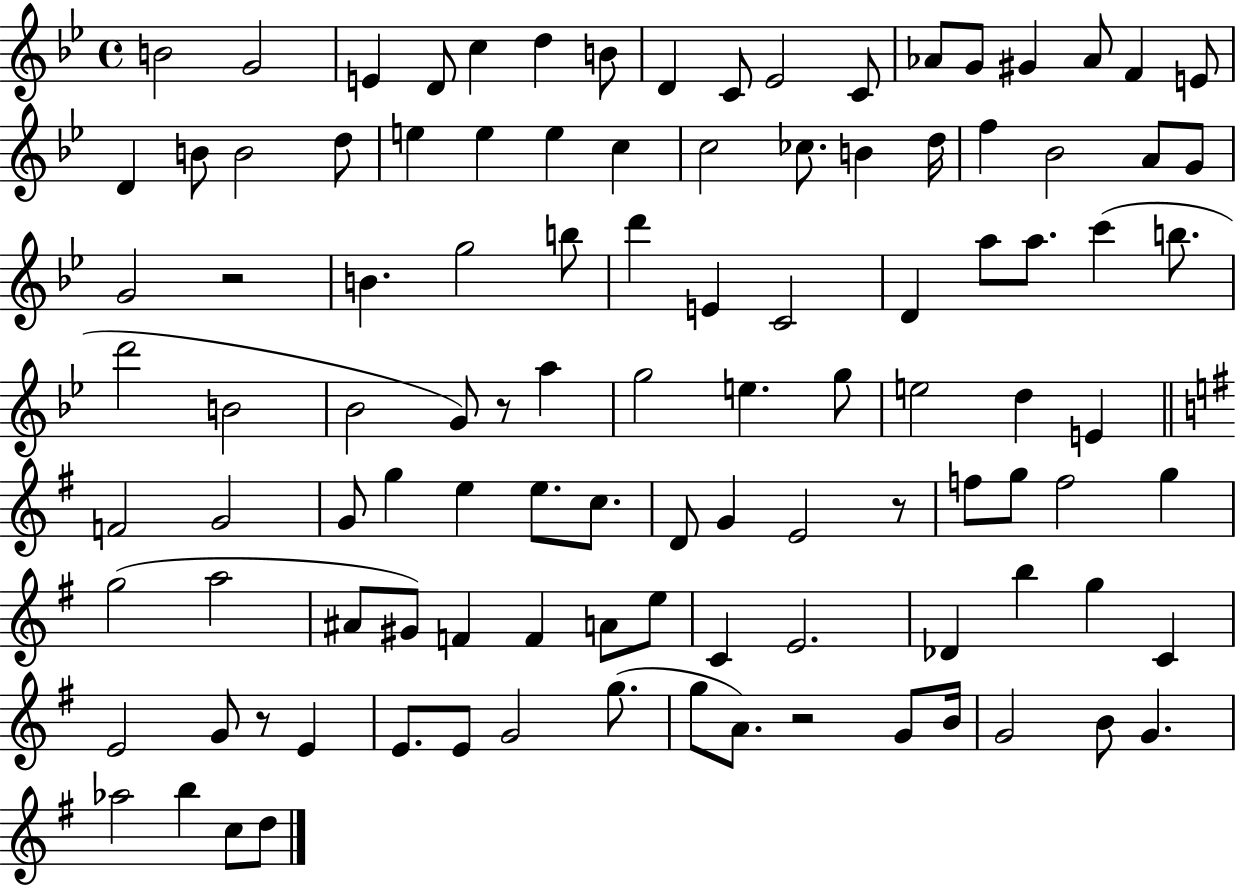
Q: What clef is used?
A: treble